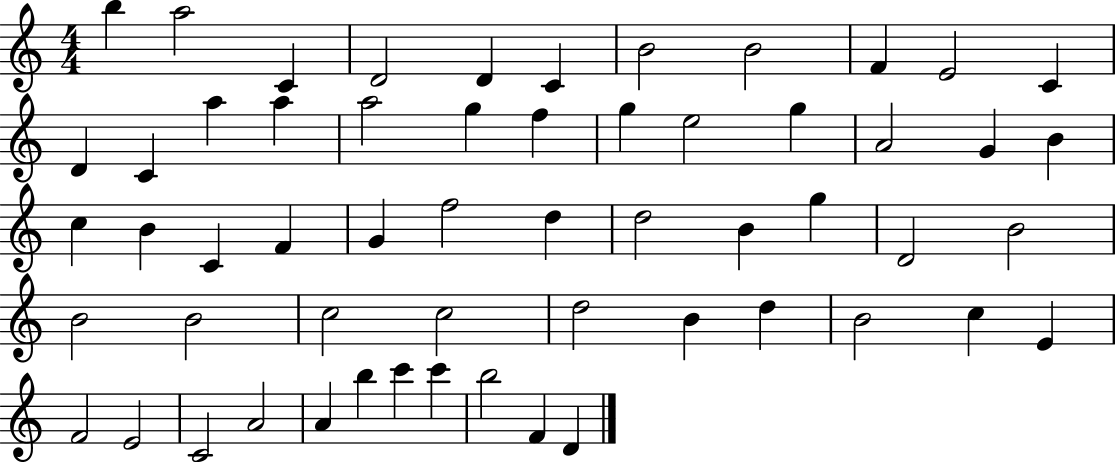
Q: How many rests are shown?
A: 0